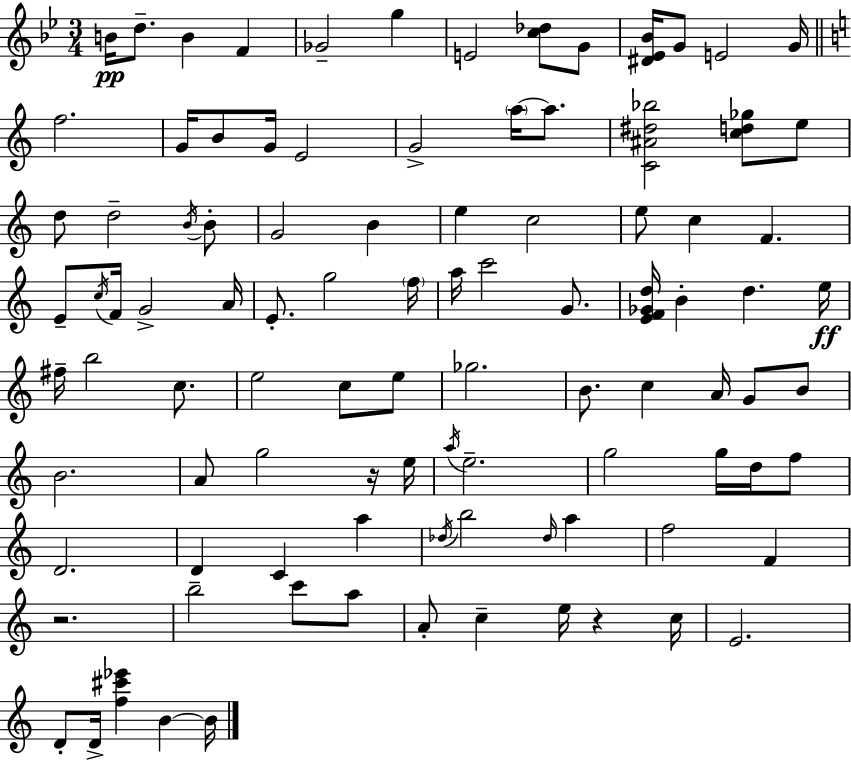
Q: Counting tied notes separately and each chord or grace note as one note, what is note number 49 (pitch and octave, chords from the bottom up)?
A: D5